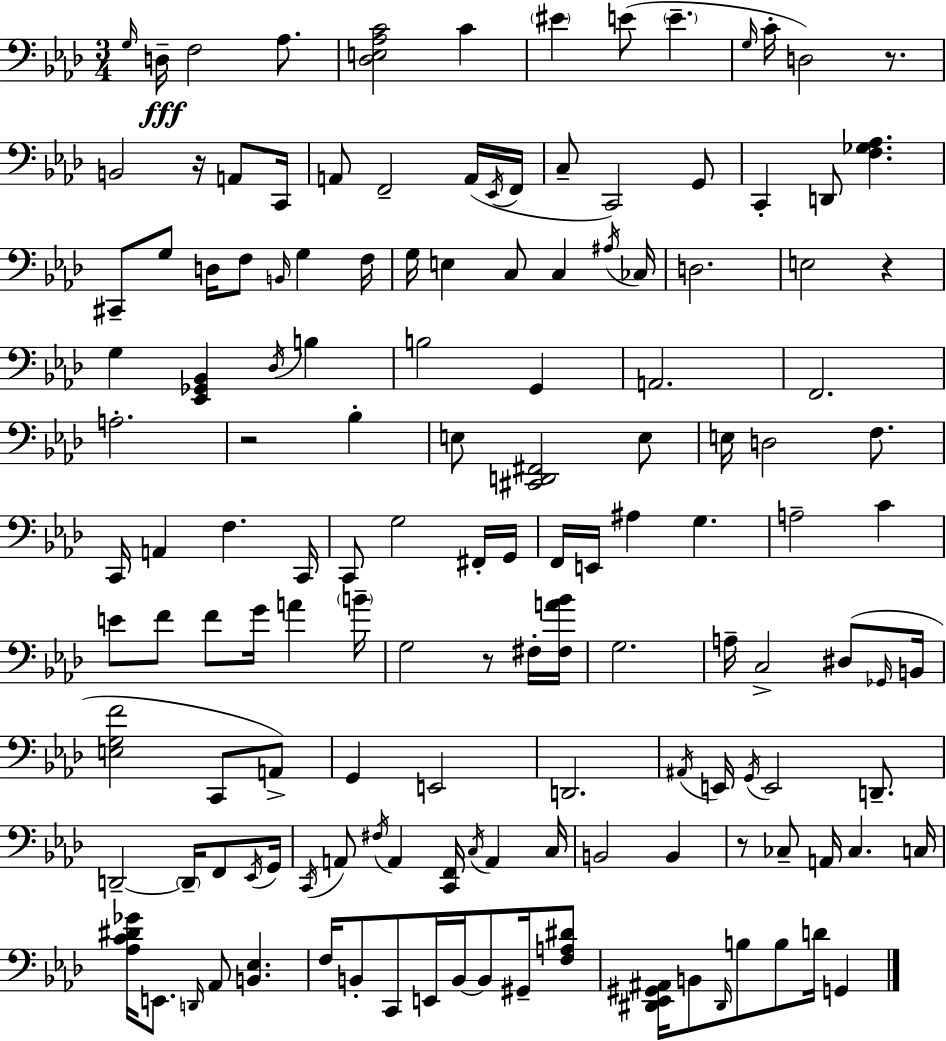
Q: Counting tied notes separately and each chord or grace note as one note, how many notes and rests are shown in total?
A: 142